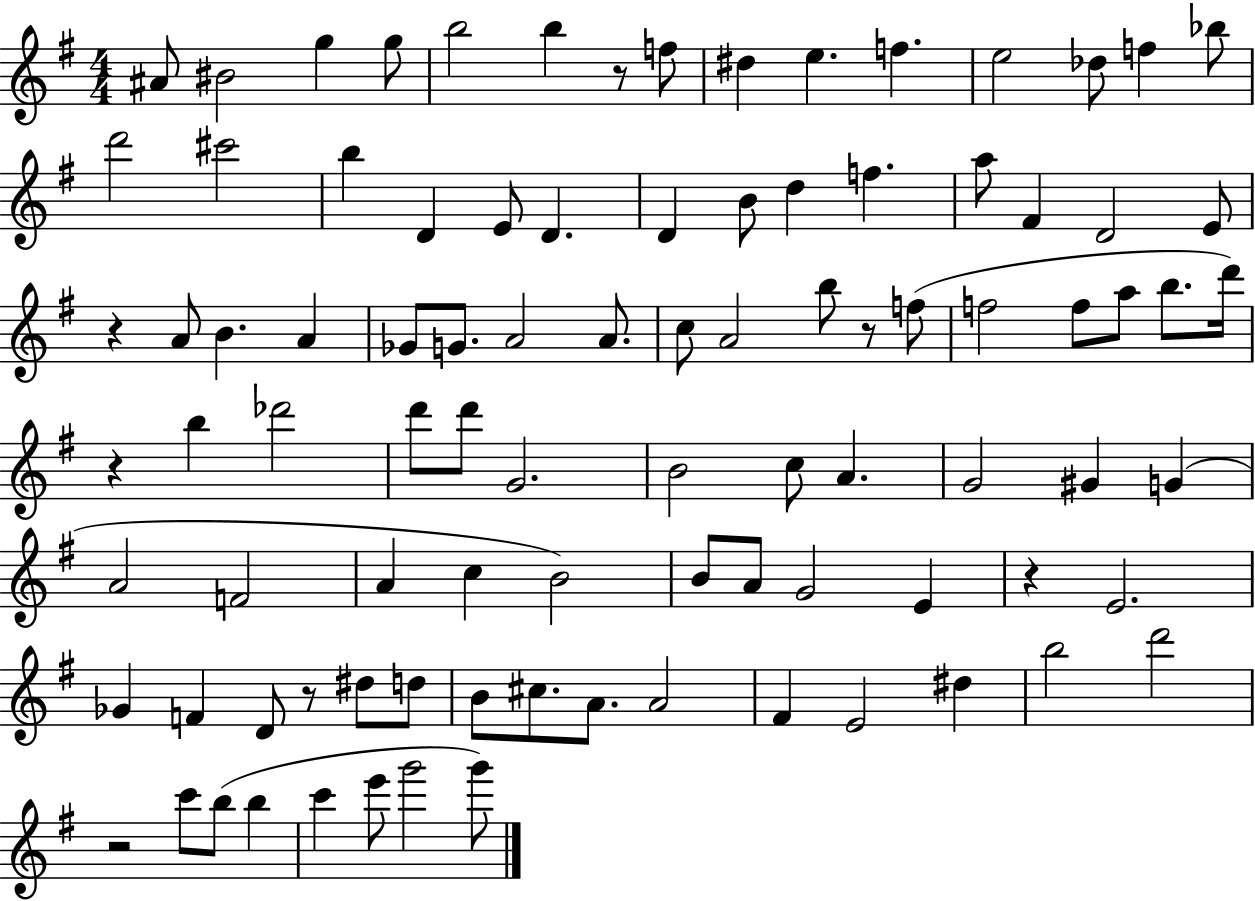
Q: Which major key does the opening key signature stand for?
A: G major